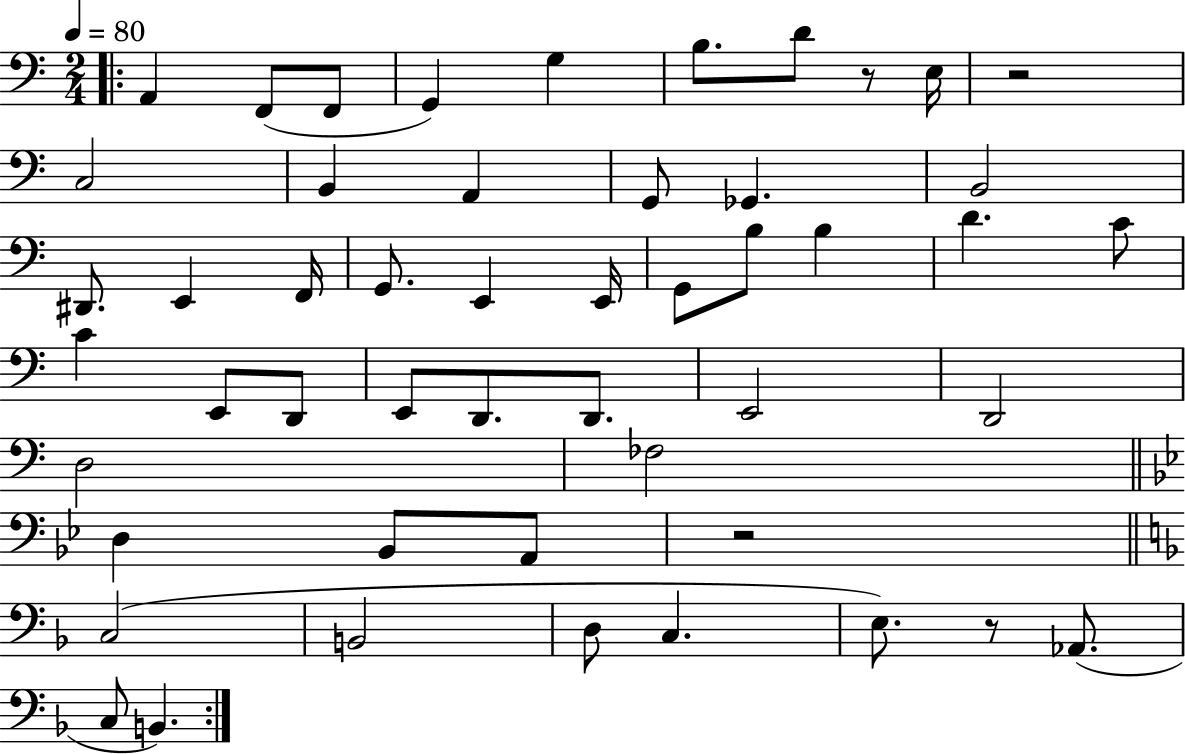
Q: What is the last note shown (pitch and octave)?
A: B2